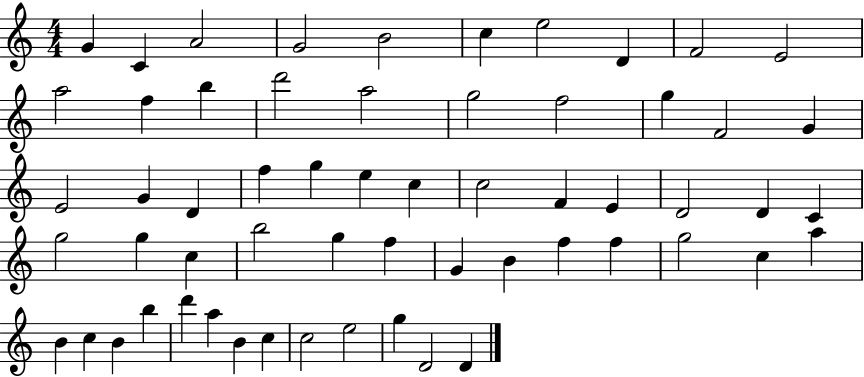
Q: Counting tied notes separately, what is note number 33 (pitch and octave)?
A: C4